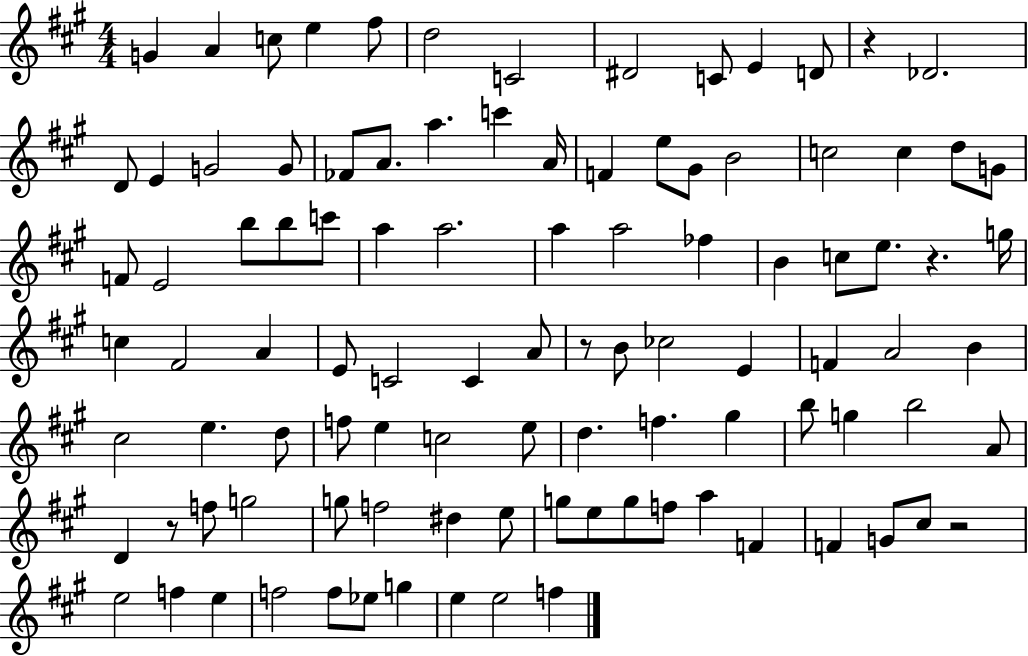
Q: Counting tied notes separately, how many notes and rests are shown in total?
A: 101